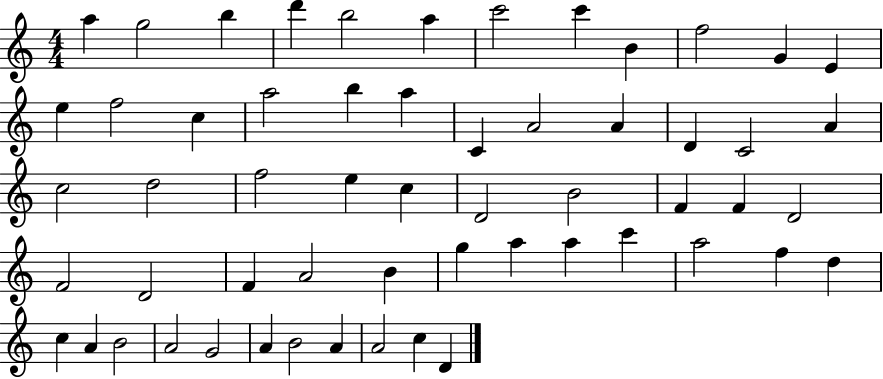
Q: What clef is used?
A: treble